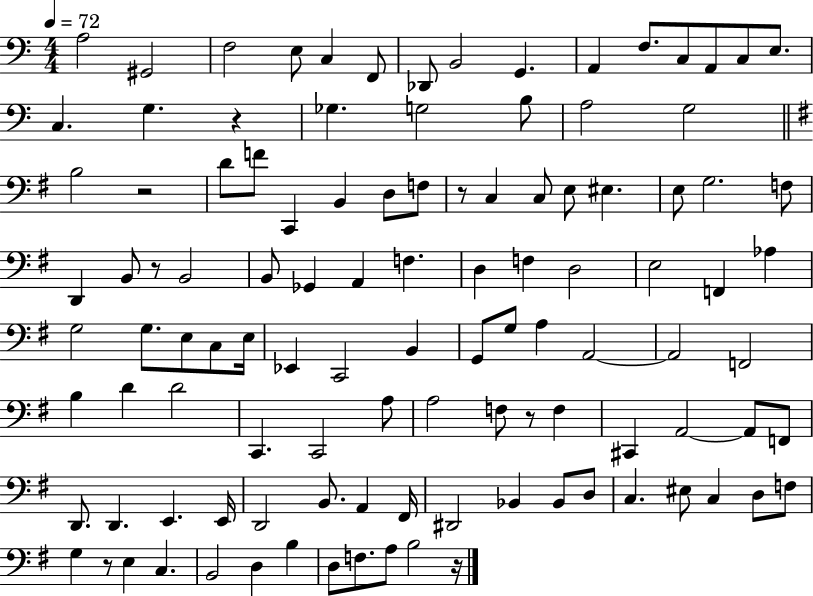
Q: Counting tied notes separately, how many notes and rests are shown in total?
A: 110